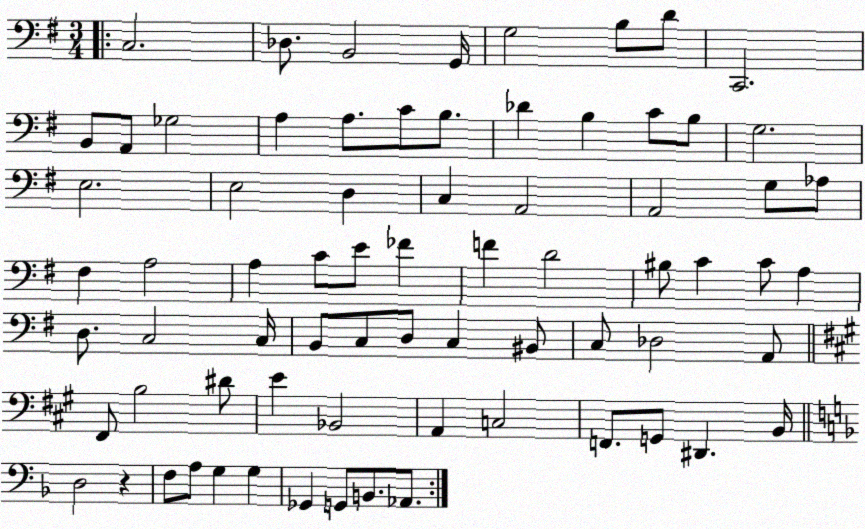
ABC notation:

X:1
T:
M:3/4
L:1/8
K:G clef=bass
|: C,6 | _D,3/2 B,,4 G,,/2 | G,4 B, D | C,,6 |
B,, A,, _G,4 | A,2 A,3/2 C B,3/2 | _D2 B,2 C B, | G,6 |
E,6 | E,4 D,2 | C,2 A,,4 | A,,4 G, _A, |
F,2 A,4 | A,2 C E _F2 | =F2 D4 | ^B, C2 C A,2 |
D,3/2 C,4 C,/2 | B,, C, D, C,2 ^B,, | C, _D,4 A,, ||
K:A clef=bass
F,, B,4 ^D | E2 _B,,4 | A,,2 =C,4 | =F,,3/2 =G,, ^D,,3 B,,/2 ||
K:Dm clef=bass
D,4 z2 | F, A, G,2 G,2 | _G,,2 =G,, =B,,3/2 _A,,3/2 :|